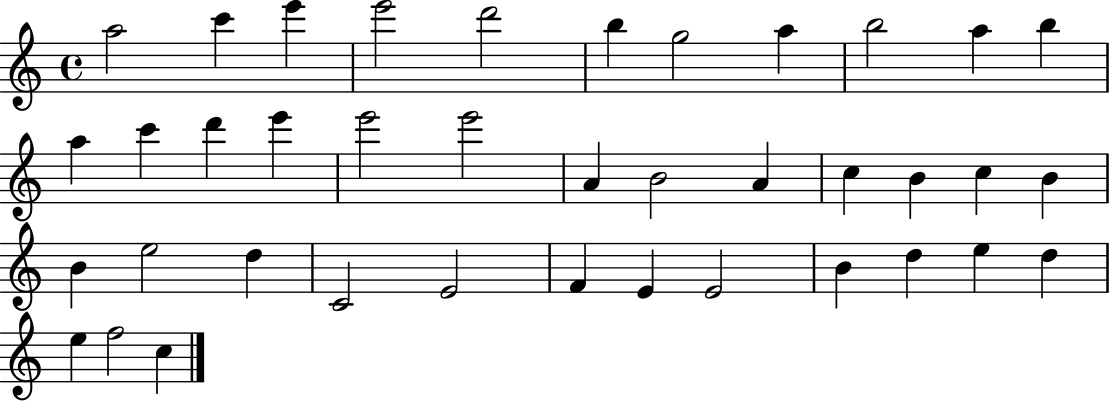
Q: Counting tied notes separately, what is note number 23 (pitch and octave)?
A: C5